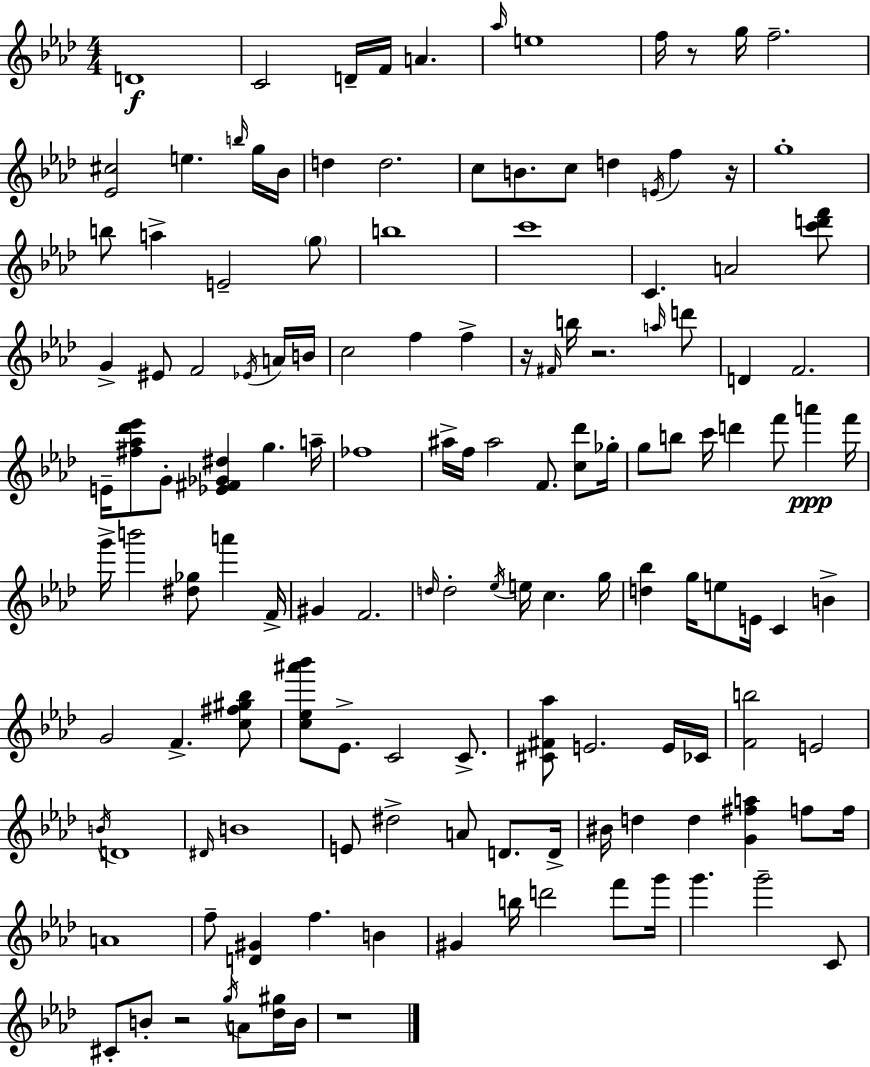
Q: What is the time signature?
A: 4/4